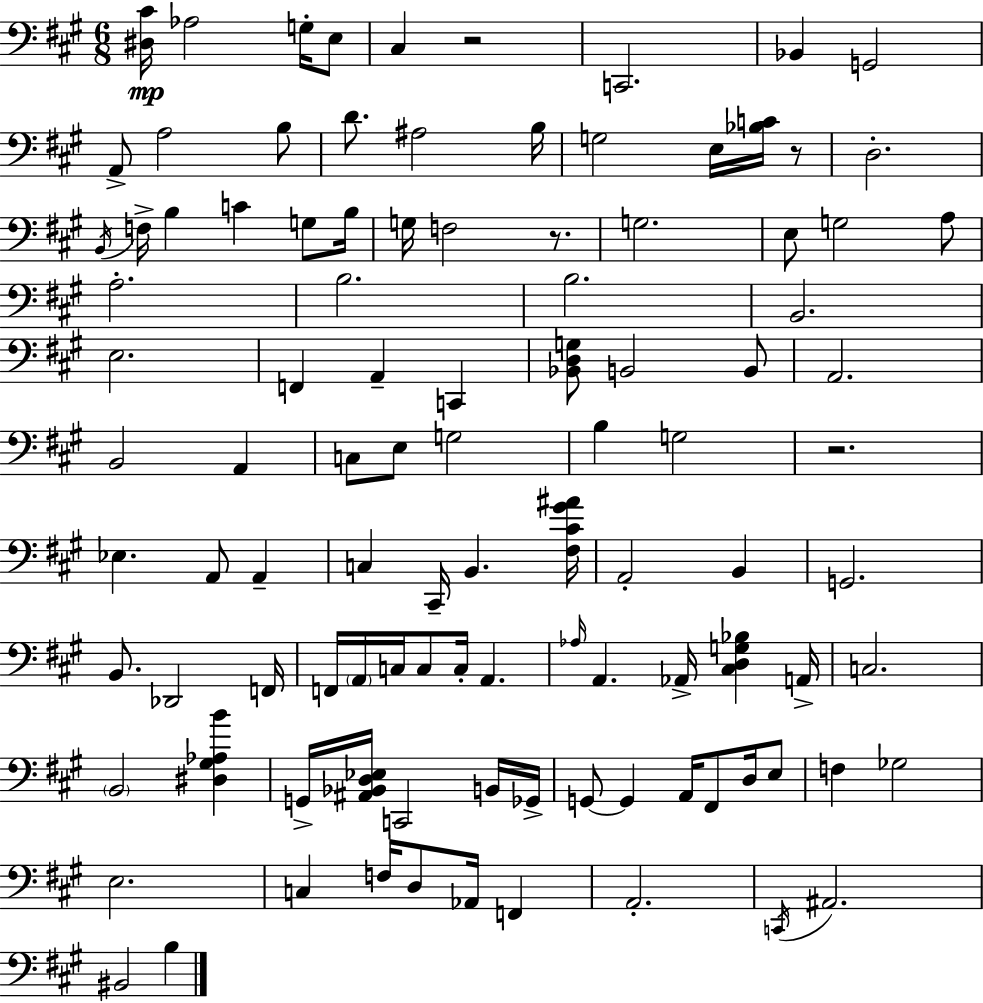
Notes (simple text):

[D#3,C#4]/s Ab3/h G3/s E3/e C#3/q R/h C2/h. Bb2/q G2/h A2/e A3/h B3/e D4/e. A#3/h B3/s G3/h E3/s [Bb3,C4]/s R/e D3/h. {B2/s} F3/s B3/q C4/q G3/e B3/s G3/s F3/h R/e. G3/h. E3/e G3/h A3/e A3/h. B3/h. B3/h. B2/h. E3/h. F2/q A2/q C2/q [Bb2,D3,G3]/e B2/h B2/e A2/h. B2/h A2/q C3/e E3/e G3/h B3/q G3/h R/h. Eb3/q. A2/e A2/q C3/q C#2/s B2/q. [F#3,C#4,G#4,A#4]/s A2/h B2/q G2/h. B2/e. Db2/h F2/s F2/s A2/s C3/s C3/e C3/s A2/q. {Ab3/s} A2/q. Ab2/s [C#3,D3,G3,Bb3]/q A2/s C3/h. B2/h [D#3,G#3,Ab3,B4]/q G2/s [A#2,Bb2,D3,Eb3]/s C2/h B2/s Gb2/s G2/e G2/q A2/s F#2/e D3/s E3/e F3/q Gb3/h E3/h. C3/q F3/s D3/e Ab2/s F2/q A2/h. {C2/s} A#2/h. B#2/h B3/q